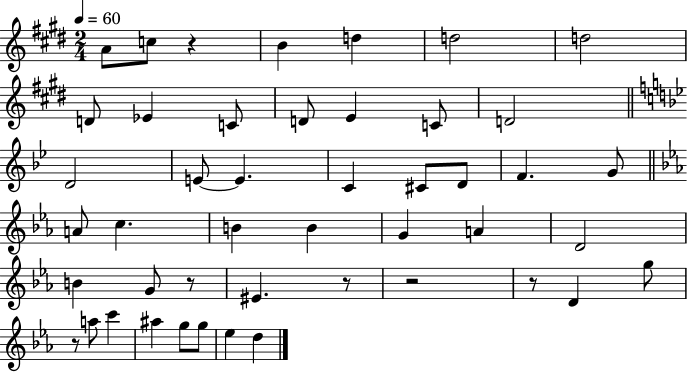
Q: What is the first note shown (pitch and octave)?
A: A4